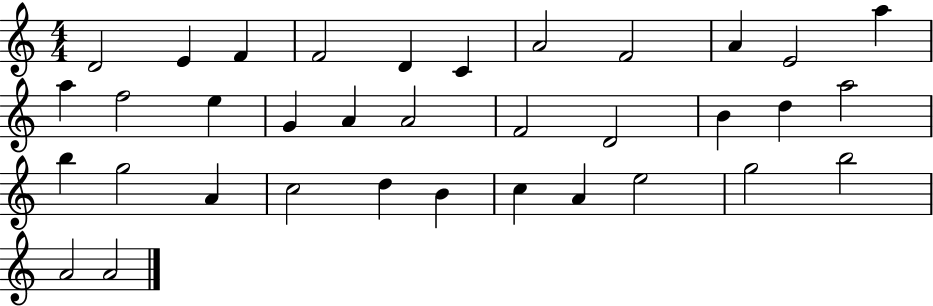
D4/h E4/q F4/q F4/h D4/q C4/q A4/h F4/h A4/q E4/h A5/q A5/q F5/h E5/q G4/q A4/q A4/h F4/h D4/h B4/q D5/q A5/h B5/q G5/h A4/q C5/h D5/q B4/q C5/q A4/q E5/h G5/h B5/h A4/h A4/h